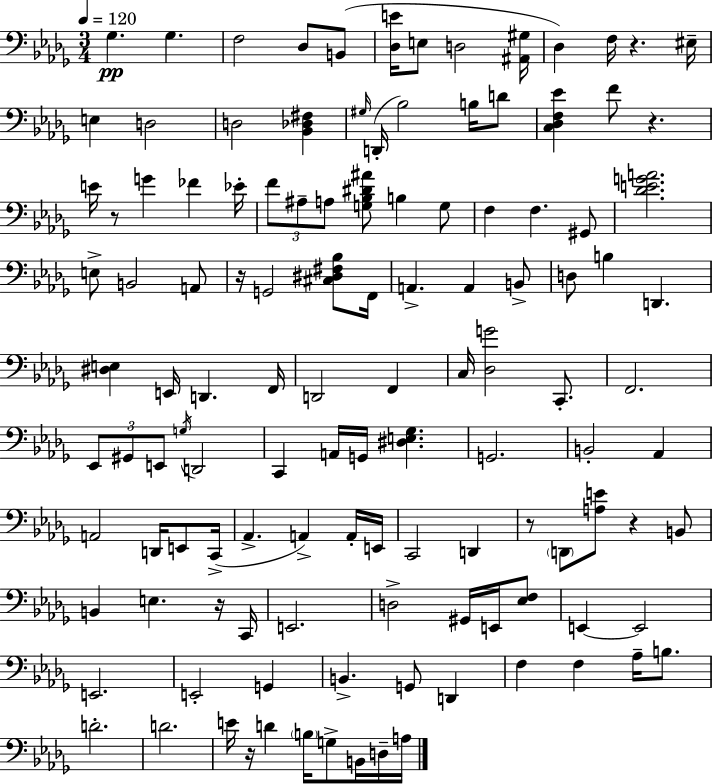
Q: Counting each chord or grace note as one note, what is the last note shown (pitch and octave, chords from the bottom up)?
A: A3